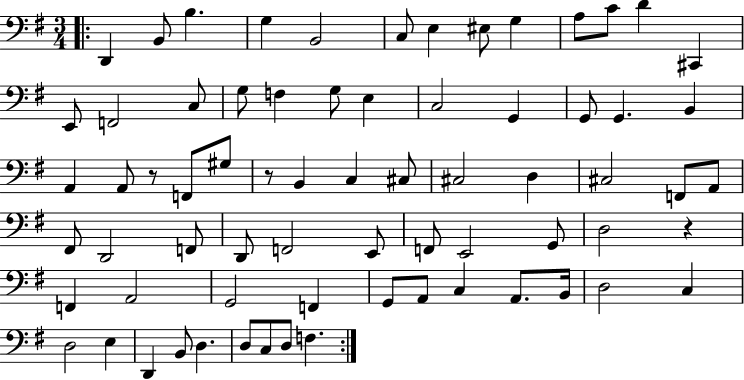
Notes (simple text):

D2/q B2/e B3/q. G3/q B2/h C3/e E3/q E#3/e G3/q A3/e C4/e D4/q C#2/q E2/e F2/h C3/e G3/e F3/q G3/e E3/q C3/h G2/q G2/e G2/q. B2/q A2/q A2/e R/e F2/e G#3/e R/e B2/q C3/q C#3/e C#3/h D3/q C#3/h F2/e A2/e F#2/e D2/h F2/e D2/e F2/h E2/e F2/e E2/h G2/e D3/h R/q F2/q A2/h G2/h F2/q G2/e A2/e C3/q A2/e. B2/s D3/h C3/q D3/h E3/q D2/q B2/e D3/q. D3/e C3/e D3/e F3/q.